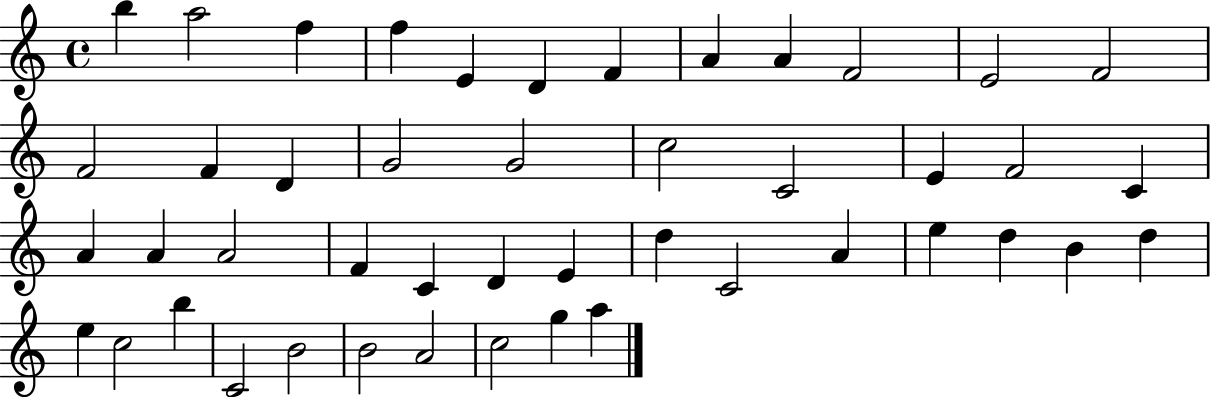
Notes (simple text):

B5/q A5/h F5/q F5/q E4/q D4/q F4/q A4/q A4/q F4/h E4/h F4/h F4/h F4/q D4/q G4/h G4/h C5/h C4/h E4/q F4/h C4/q A4/q A4/q A4/h F4/q C4/q D4/q E4/q D5/q C4/h A4/q E5/q D5/q B4/q D5/q E5/q C5/h B5/q C4/h B4/h B4/h A4/h C5/h G5/q A5/q